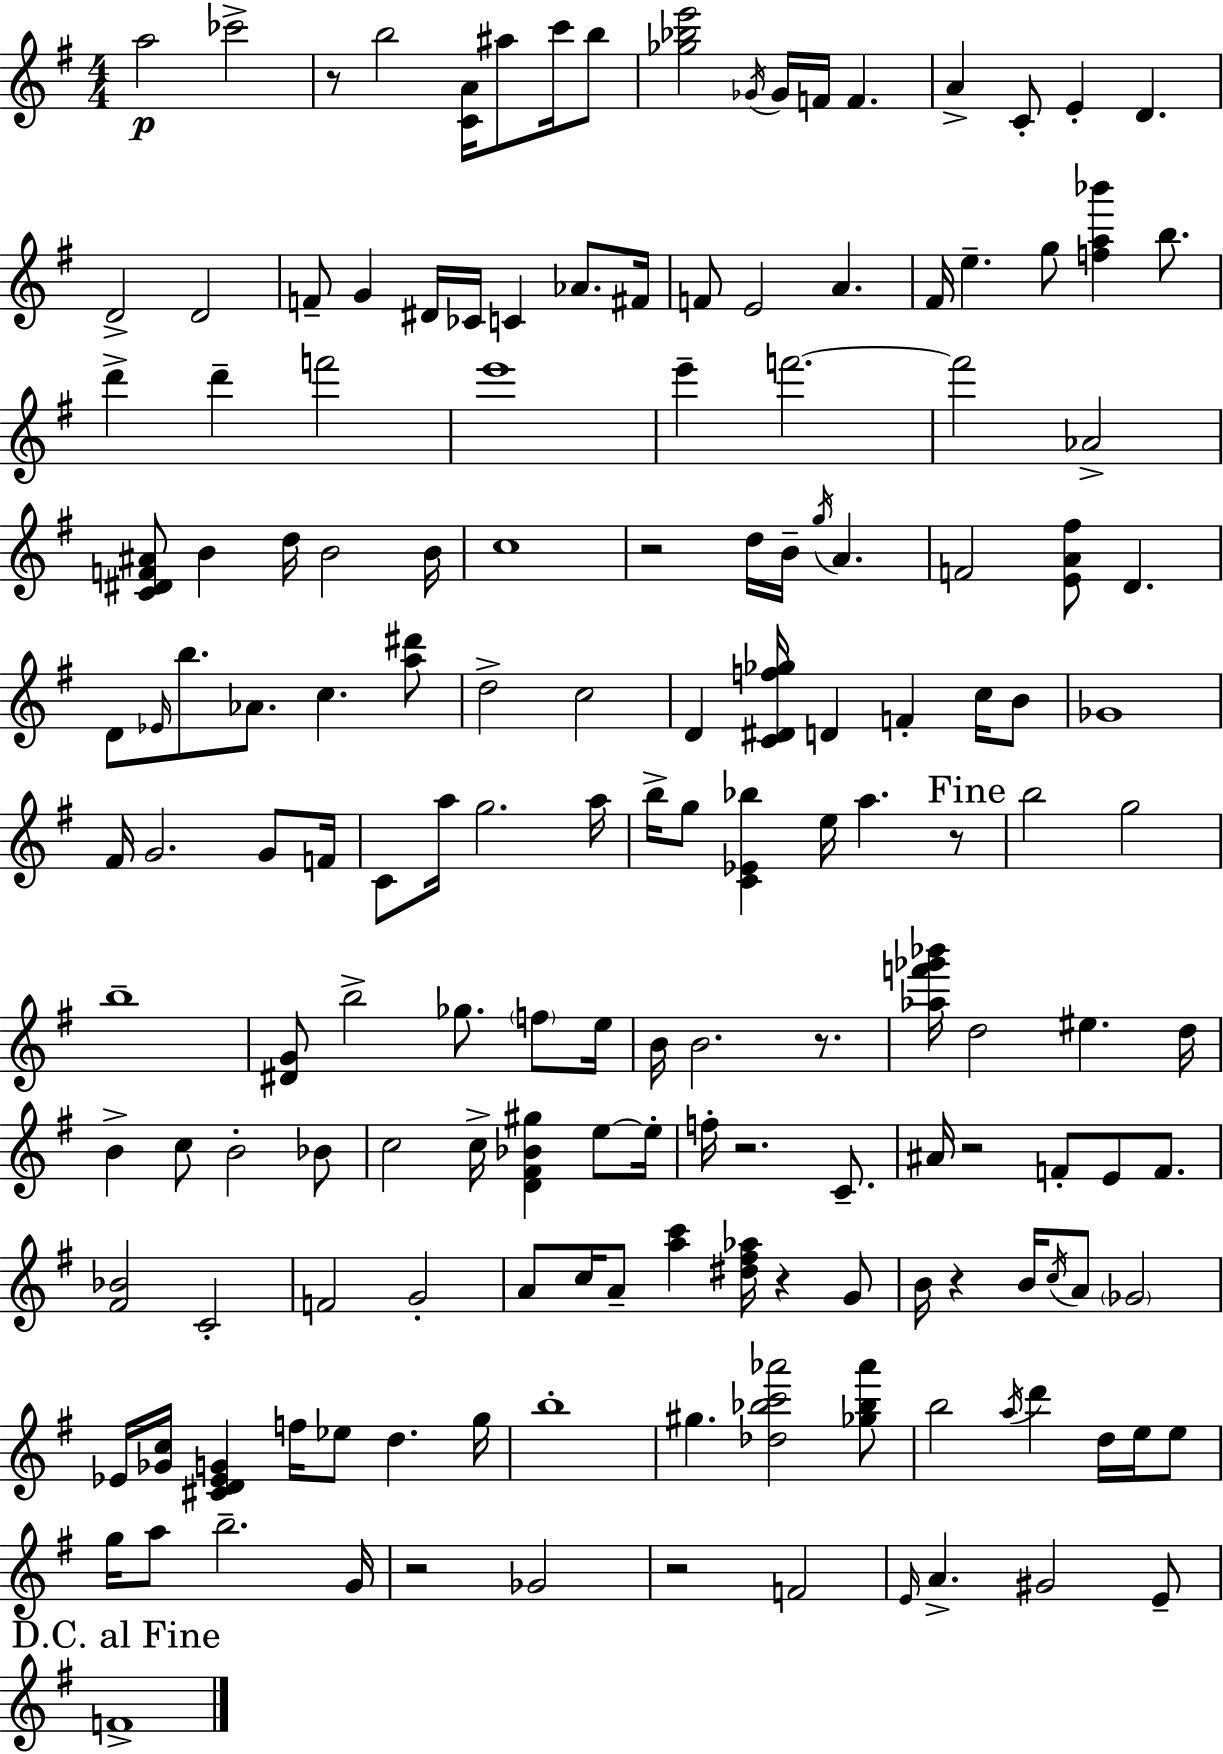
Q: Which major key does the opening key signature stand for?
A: G major